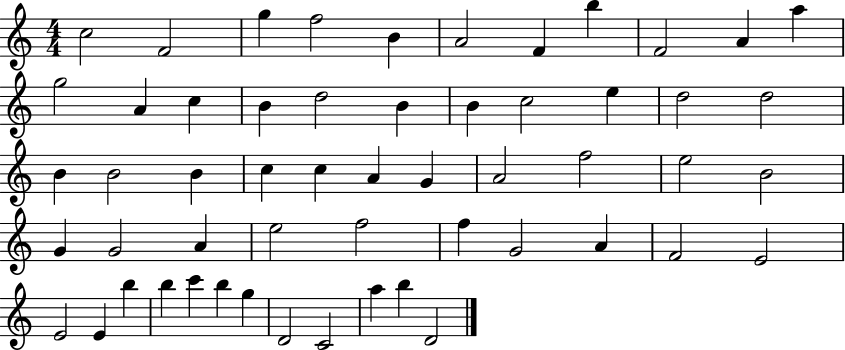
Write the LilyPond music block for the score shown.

{
  \clef treble
  \numericTimeSignature
  \time 4/4
  \key c \major
  c''2 f'2 | g''4 f''2 b'4 | a'2 f'4 b''4 | f'2 a'4 a''4 | \break g''2 a'4 c''4 | b'4 d''2 b'4 | b'4 c''2 e''4 | d''2 d''2 | \break b'4 b'2 b'4 | c''4 c''4 a'4 g'4 | a'2 f''2 | e''2 b'2 | \break g'4 g'2 a'4 | e''2 f''2 | f''4 g'2 a'4 | f'2 e'2 | \break e'2 e'4 b''4 | b''4 c'''4 b''4 g''4 | d'2 c'2 | a''4 b''4 d'2 | \break \bar "|."
}